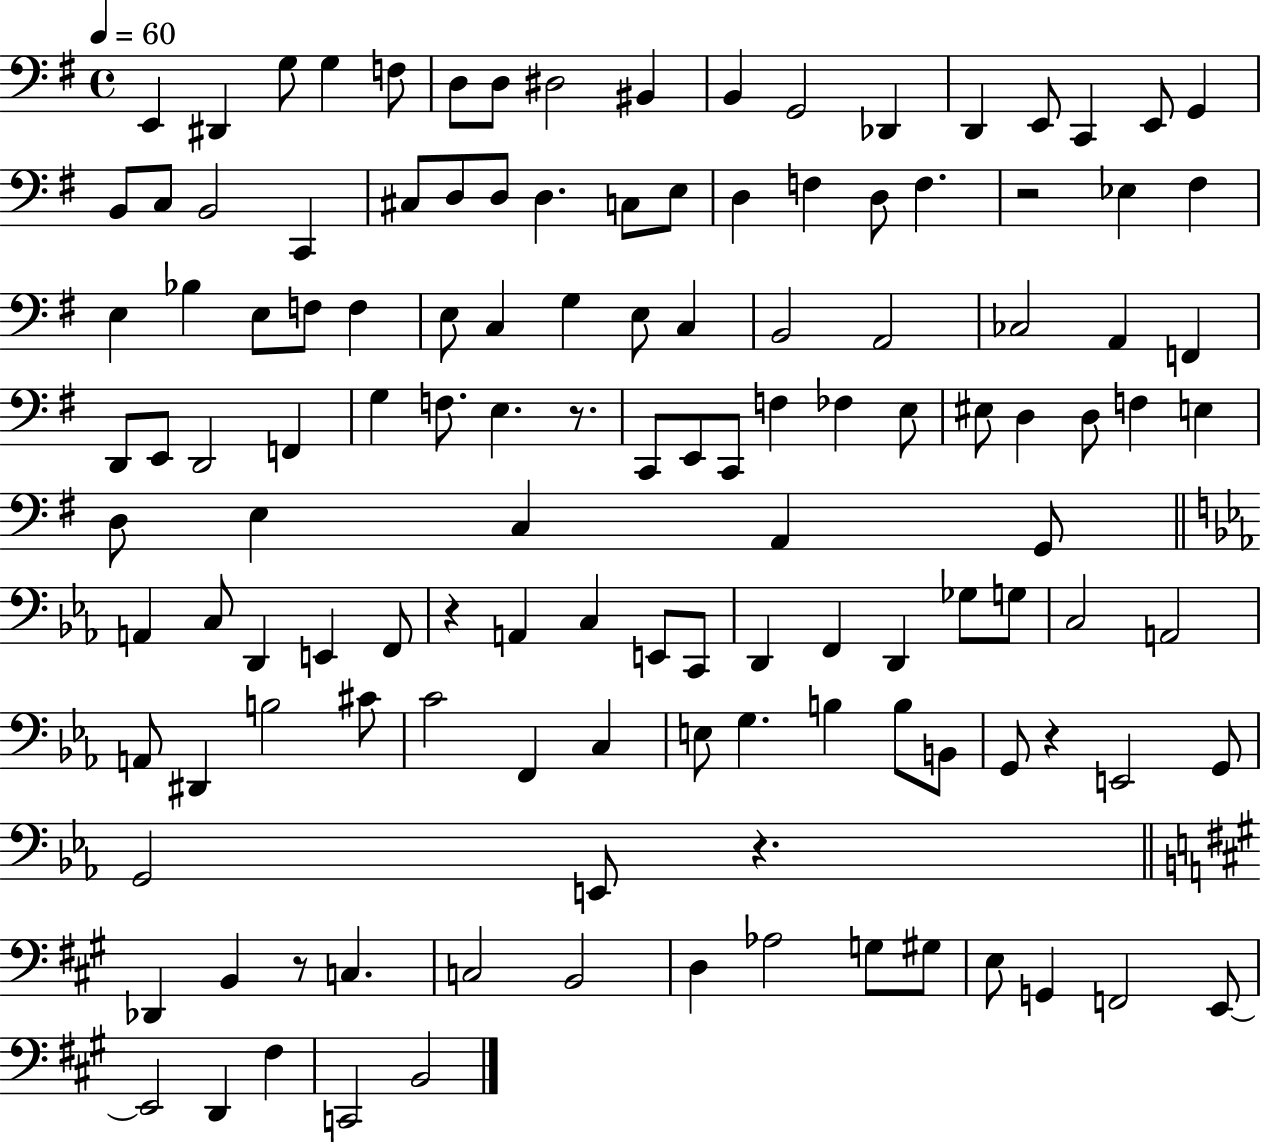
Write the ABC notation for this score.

X:1
T:
M:C
L:1/8
Q:1/4=60
K:G clef=bass
E,,2 ^D,,2 G, G,2 =F, | D, D, ^D,4 ^B,,2 | B,,2 G,,4 _D,,2 | D,,2 E,, C,,2 E,, G,,2 |
B,, C, B,,4 C,,2 | ^C, D, D, D,3 =C, E, | D,2 =F,2 D, =F,3 | z4 _E,2 F,2 |
E,2 _B,2 E, =F, =F,2 | E, C,2 G,2 E, C,2 | B,,4 A,,4 | _C,4 A,,2 =F,,2 |
D,, E,, D,,4 =F,,2 | G,2 =F,3/2 E,3 z3/2 | C,, E,, C,, =F,2 _F,2 E, | ^E, D,2 D, =F,2 =E,2 |
D, E,2 C,2 A,,2 G,, ||
K:Eb clef=bass
=A,,2 C, D,,2 =E,,2 F,, | z2 =A,,2 C,2 =E,, C,, | D,,2 F,,2 D,,2 _G, =G, | C,4 =A,,4 |
=A,, ^D,,2 =B,4 ^C | C4 F,,2 C,2 | =E, G,3 =B,2 =B, =B,, | G,, z2 =E,,4 G,, |
G,,4 =E,, z3 ||
K:A clef=bass
_D,,2 B,,2 z =C,3 | =C,4 B,,4 | D,2 _A,4 =G, ^G, | E, =G,,2 =F,,4 E,,- |
E,,4 D,,2 F,2 | =C,,4 B,,4 |]